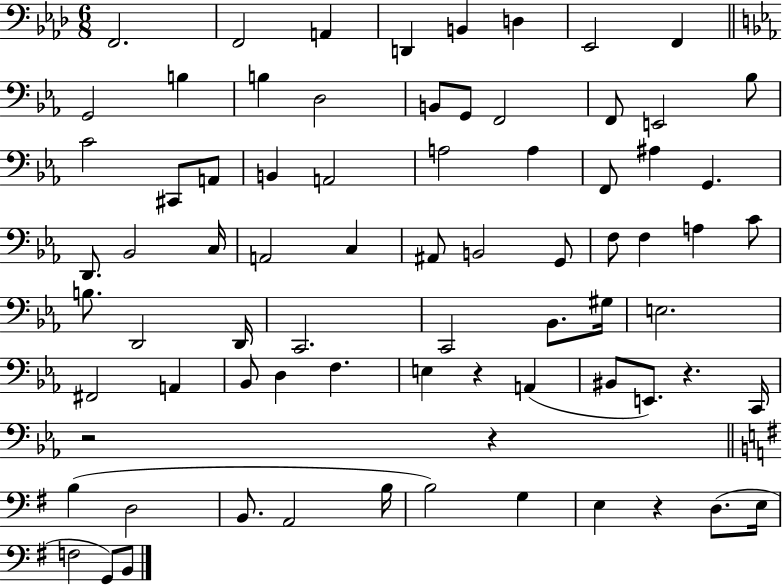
{
  \clef bass
  \numericTimeSignature
  \time 6/8
  \key aes \major
  f,2. | f,2 a,4 | d,4 b,4 d4 | ees,2 f,4 | \break \bar "||" \break \key c \minor g,2 b4 | b4 d2 | b,8 g,8 f,2 | f,8 e,2 bes8 | \break c'2 cis,8 a,8 | b,4 a,2 | a2 a4 | f,8 ais4 g,4. | \break d,8. bes,2 c16 | a,2 c4 | ais,8 b,2 g,8 | f8 f4 a4 c'8 | \break b8. d,2 d,16 | c,2. | c,2 bes,8. gis16 | e2. | \break fis,2 a,4 | bes,8 d4 f4. | e4 r4 a,4( | bis,8 e,8.) r4. c,16 | \break r2 r4 | \bar "||" \break \key g \major b4( d2 | b,8. a,2 b16 | b2) g4 | e4 r4 d8.( e16 | \break f2 g,8) b,8 | \bar "|."
}